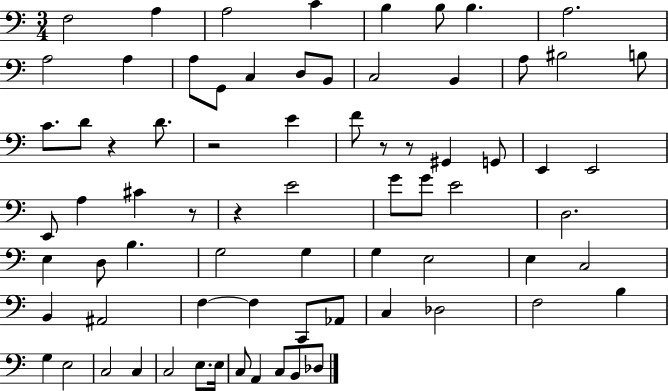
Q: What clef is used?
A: bass